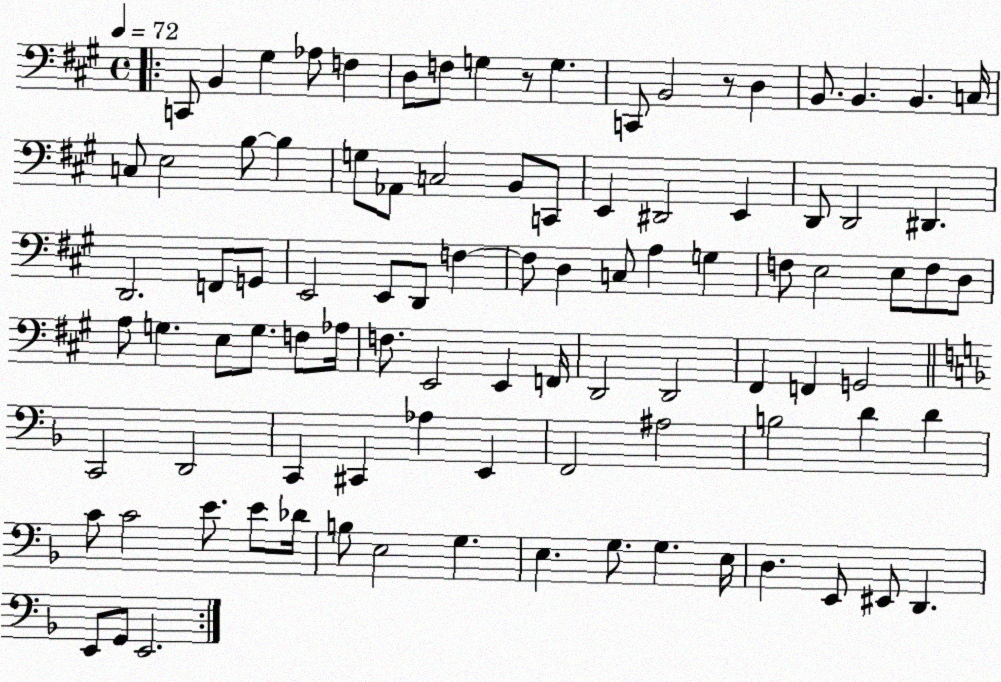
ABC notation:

X:1
T:
M:C
L:1/8
Q:1/4=72
K:A clef=bass
|: =C,, B,,2 G,2 _A, =F,2 | D, =F, =G,2 z =G,3 | =C,, B,,4 z D,2 | B,,3/2 B,,3 B,,3 =C,/2 |
=C, E,4 B,- B,2 | =G, _A,, =C,4 B,, =C,, | E,,2 ^D,,4 E,,2 | D,, D,,4 ^D,,3 |
D,,6 =F,, =G,, | E,,4 E,, D,, =F,2- | =F, D,2 =C, A,2 =G,2 | =F, E,4 E, =F, D, |
A, =G,3 E, =G,3/2 =F, _A,/2 | =F,3/2 E,,4 E,,2 =F,,/2 | D,,4 D,,4 | F,,2 =F,,2 =G,,4 ||
K:Dm clef=bass
C,,4 D,,4 | C,,2 ^C,,2 _A,2 E,,2 | F,,4 ^A,4 | =B,4 D2 D2 |
C C4 E3/2 E _D/2 | =B, E,4 G,3 | E,3 G,3/2 G,3 E,/2 | D,3 E,, ^E,, D,,3 |
E,, G,, E,,6 :|